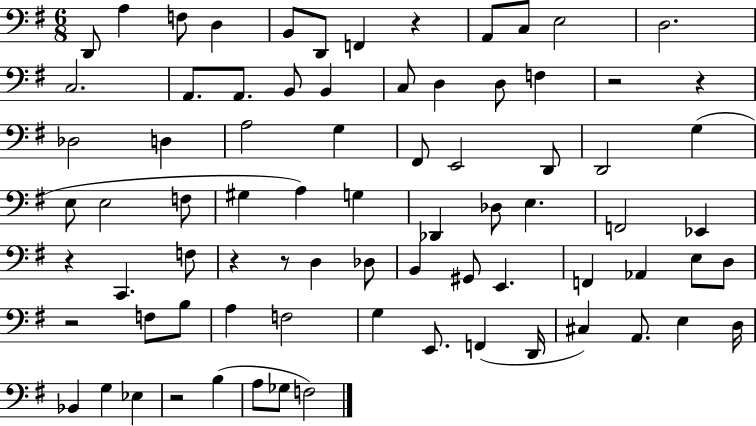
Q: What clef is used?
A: bass